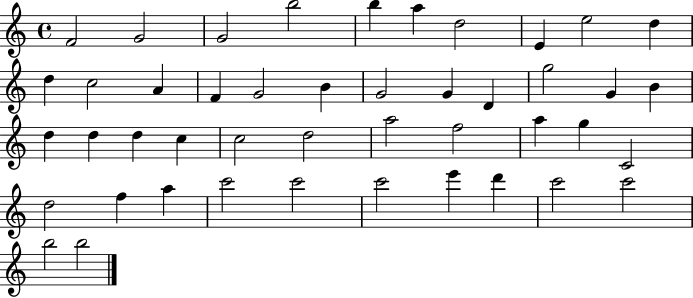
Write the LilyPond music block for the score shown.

{
  \clef treble
  \time 4/4
  \defaultTimeSignature
  \key c \major
  f'2 g'2 | g'2 b''2 | b''4 a''4 d''2 | e'4 e''2 d''4 | \break d''4 c''2 a'4 | f'4 g'2 b'4 | g'2 g'4 d'4 | g''2 g'4 b'4 | \break d''4 d''4 d''4 c''4 | c''2 d''2 | a''2 f''2 | a''4 g''4 c'2 | \break d''2 f''4 a''4 | c'''2 c'''2 | c'''2 e'''4 d'''4 | c'''2 c'''2 | \break b''2 b''2 | \bar "|."
}